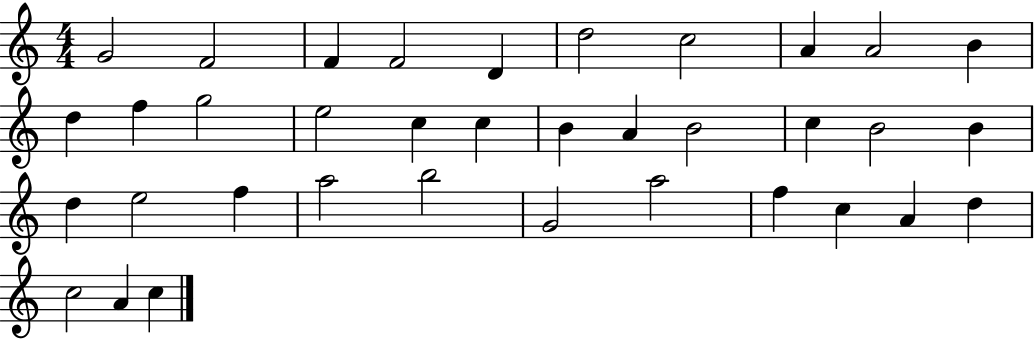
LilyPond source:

{
  \clef treble
  \numericTimeSignature
  \time 4/4
  \key c \major
  g'2 f'2 | f'4 f'2 d'4 | d''2 c''2 | a'4 a'2 b'4 | \break d''4 f''4 g''2 | e''2 c''4 c''4 | b'4 a'4 b'2 | c''4 b'2 b'4 | \break d''4 e''2 f''4 | a''2 b''2 | g'2 a''2 | f''4 c''4 a'4 d''4 | \break c''2 a'4 c''4 | \bar "|."
}